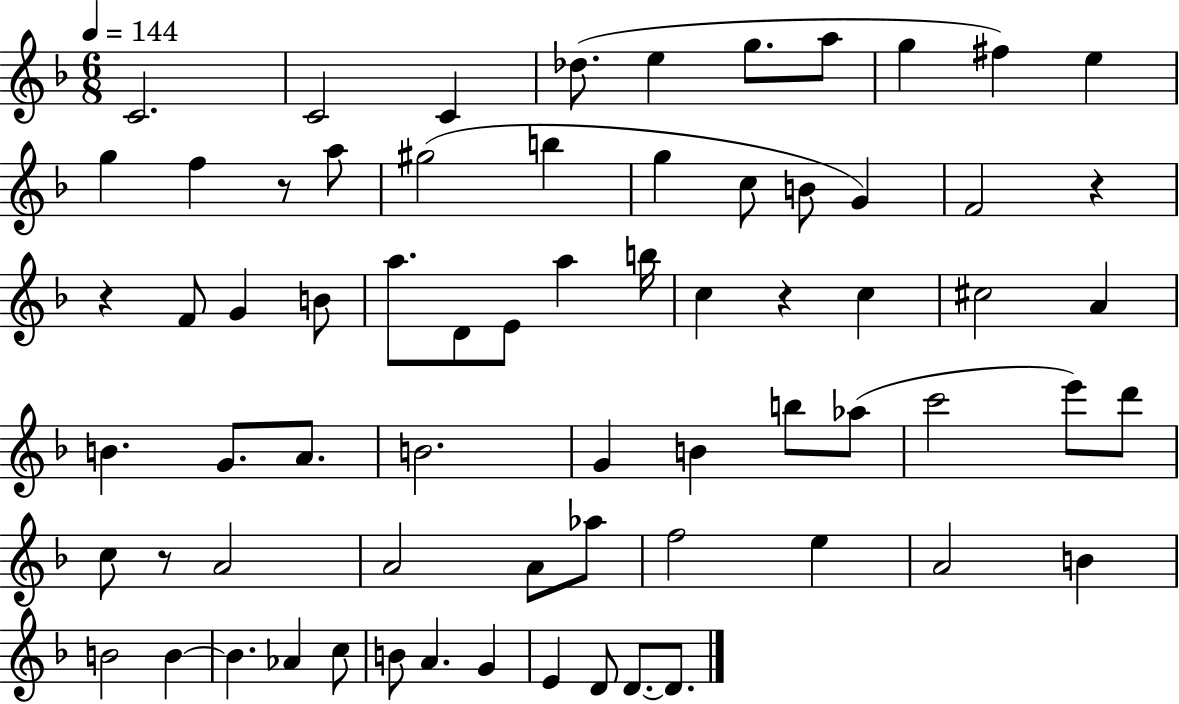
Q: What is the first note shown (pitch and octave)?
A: C4